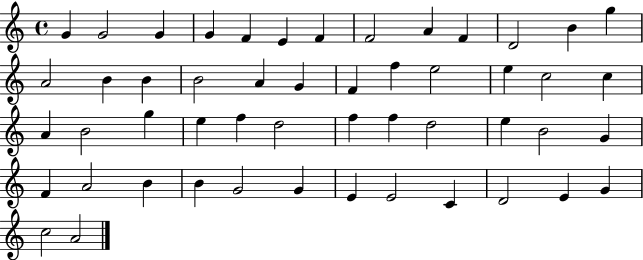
G4/q G4/h G4/q G4/q F4/q E4/q F4/q F4/h A4/q F4/q D4/h B4/q G5/q A4/h B4/q B4/q B4/h A4/q G4/q F4/q F5/q E5/h E5/q C5/h C5/q A4/q B4/h G5/q E5/q F5/q D5/h F5/q F5/q D5/h E5/q B4/h G4/q F4/q A4/h B4/q B4/q G4/h G4/q E4/q E4/h C4/q D4/h E4/q G4/q C5/h A4/h